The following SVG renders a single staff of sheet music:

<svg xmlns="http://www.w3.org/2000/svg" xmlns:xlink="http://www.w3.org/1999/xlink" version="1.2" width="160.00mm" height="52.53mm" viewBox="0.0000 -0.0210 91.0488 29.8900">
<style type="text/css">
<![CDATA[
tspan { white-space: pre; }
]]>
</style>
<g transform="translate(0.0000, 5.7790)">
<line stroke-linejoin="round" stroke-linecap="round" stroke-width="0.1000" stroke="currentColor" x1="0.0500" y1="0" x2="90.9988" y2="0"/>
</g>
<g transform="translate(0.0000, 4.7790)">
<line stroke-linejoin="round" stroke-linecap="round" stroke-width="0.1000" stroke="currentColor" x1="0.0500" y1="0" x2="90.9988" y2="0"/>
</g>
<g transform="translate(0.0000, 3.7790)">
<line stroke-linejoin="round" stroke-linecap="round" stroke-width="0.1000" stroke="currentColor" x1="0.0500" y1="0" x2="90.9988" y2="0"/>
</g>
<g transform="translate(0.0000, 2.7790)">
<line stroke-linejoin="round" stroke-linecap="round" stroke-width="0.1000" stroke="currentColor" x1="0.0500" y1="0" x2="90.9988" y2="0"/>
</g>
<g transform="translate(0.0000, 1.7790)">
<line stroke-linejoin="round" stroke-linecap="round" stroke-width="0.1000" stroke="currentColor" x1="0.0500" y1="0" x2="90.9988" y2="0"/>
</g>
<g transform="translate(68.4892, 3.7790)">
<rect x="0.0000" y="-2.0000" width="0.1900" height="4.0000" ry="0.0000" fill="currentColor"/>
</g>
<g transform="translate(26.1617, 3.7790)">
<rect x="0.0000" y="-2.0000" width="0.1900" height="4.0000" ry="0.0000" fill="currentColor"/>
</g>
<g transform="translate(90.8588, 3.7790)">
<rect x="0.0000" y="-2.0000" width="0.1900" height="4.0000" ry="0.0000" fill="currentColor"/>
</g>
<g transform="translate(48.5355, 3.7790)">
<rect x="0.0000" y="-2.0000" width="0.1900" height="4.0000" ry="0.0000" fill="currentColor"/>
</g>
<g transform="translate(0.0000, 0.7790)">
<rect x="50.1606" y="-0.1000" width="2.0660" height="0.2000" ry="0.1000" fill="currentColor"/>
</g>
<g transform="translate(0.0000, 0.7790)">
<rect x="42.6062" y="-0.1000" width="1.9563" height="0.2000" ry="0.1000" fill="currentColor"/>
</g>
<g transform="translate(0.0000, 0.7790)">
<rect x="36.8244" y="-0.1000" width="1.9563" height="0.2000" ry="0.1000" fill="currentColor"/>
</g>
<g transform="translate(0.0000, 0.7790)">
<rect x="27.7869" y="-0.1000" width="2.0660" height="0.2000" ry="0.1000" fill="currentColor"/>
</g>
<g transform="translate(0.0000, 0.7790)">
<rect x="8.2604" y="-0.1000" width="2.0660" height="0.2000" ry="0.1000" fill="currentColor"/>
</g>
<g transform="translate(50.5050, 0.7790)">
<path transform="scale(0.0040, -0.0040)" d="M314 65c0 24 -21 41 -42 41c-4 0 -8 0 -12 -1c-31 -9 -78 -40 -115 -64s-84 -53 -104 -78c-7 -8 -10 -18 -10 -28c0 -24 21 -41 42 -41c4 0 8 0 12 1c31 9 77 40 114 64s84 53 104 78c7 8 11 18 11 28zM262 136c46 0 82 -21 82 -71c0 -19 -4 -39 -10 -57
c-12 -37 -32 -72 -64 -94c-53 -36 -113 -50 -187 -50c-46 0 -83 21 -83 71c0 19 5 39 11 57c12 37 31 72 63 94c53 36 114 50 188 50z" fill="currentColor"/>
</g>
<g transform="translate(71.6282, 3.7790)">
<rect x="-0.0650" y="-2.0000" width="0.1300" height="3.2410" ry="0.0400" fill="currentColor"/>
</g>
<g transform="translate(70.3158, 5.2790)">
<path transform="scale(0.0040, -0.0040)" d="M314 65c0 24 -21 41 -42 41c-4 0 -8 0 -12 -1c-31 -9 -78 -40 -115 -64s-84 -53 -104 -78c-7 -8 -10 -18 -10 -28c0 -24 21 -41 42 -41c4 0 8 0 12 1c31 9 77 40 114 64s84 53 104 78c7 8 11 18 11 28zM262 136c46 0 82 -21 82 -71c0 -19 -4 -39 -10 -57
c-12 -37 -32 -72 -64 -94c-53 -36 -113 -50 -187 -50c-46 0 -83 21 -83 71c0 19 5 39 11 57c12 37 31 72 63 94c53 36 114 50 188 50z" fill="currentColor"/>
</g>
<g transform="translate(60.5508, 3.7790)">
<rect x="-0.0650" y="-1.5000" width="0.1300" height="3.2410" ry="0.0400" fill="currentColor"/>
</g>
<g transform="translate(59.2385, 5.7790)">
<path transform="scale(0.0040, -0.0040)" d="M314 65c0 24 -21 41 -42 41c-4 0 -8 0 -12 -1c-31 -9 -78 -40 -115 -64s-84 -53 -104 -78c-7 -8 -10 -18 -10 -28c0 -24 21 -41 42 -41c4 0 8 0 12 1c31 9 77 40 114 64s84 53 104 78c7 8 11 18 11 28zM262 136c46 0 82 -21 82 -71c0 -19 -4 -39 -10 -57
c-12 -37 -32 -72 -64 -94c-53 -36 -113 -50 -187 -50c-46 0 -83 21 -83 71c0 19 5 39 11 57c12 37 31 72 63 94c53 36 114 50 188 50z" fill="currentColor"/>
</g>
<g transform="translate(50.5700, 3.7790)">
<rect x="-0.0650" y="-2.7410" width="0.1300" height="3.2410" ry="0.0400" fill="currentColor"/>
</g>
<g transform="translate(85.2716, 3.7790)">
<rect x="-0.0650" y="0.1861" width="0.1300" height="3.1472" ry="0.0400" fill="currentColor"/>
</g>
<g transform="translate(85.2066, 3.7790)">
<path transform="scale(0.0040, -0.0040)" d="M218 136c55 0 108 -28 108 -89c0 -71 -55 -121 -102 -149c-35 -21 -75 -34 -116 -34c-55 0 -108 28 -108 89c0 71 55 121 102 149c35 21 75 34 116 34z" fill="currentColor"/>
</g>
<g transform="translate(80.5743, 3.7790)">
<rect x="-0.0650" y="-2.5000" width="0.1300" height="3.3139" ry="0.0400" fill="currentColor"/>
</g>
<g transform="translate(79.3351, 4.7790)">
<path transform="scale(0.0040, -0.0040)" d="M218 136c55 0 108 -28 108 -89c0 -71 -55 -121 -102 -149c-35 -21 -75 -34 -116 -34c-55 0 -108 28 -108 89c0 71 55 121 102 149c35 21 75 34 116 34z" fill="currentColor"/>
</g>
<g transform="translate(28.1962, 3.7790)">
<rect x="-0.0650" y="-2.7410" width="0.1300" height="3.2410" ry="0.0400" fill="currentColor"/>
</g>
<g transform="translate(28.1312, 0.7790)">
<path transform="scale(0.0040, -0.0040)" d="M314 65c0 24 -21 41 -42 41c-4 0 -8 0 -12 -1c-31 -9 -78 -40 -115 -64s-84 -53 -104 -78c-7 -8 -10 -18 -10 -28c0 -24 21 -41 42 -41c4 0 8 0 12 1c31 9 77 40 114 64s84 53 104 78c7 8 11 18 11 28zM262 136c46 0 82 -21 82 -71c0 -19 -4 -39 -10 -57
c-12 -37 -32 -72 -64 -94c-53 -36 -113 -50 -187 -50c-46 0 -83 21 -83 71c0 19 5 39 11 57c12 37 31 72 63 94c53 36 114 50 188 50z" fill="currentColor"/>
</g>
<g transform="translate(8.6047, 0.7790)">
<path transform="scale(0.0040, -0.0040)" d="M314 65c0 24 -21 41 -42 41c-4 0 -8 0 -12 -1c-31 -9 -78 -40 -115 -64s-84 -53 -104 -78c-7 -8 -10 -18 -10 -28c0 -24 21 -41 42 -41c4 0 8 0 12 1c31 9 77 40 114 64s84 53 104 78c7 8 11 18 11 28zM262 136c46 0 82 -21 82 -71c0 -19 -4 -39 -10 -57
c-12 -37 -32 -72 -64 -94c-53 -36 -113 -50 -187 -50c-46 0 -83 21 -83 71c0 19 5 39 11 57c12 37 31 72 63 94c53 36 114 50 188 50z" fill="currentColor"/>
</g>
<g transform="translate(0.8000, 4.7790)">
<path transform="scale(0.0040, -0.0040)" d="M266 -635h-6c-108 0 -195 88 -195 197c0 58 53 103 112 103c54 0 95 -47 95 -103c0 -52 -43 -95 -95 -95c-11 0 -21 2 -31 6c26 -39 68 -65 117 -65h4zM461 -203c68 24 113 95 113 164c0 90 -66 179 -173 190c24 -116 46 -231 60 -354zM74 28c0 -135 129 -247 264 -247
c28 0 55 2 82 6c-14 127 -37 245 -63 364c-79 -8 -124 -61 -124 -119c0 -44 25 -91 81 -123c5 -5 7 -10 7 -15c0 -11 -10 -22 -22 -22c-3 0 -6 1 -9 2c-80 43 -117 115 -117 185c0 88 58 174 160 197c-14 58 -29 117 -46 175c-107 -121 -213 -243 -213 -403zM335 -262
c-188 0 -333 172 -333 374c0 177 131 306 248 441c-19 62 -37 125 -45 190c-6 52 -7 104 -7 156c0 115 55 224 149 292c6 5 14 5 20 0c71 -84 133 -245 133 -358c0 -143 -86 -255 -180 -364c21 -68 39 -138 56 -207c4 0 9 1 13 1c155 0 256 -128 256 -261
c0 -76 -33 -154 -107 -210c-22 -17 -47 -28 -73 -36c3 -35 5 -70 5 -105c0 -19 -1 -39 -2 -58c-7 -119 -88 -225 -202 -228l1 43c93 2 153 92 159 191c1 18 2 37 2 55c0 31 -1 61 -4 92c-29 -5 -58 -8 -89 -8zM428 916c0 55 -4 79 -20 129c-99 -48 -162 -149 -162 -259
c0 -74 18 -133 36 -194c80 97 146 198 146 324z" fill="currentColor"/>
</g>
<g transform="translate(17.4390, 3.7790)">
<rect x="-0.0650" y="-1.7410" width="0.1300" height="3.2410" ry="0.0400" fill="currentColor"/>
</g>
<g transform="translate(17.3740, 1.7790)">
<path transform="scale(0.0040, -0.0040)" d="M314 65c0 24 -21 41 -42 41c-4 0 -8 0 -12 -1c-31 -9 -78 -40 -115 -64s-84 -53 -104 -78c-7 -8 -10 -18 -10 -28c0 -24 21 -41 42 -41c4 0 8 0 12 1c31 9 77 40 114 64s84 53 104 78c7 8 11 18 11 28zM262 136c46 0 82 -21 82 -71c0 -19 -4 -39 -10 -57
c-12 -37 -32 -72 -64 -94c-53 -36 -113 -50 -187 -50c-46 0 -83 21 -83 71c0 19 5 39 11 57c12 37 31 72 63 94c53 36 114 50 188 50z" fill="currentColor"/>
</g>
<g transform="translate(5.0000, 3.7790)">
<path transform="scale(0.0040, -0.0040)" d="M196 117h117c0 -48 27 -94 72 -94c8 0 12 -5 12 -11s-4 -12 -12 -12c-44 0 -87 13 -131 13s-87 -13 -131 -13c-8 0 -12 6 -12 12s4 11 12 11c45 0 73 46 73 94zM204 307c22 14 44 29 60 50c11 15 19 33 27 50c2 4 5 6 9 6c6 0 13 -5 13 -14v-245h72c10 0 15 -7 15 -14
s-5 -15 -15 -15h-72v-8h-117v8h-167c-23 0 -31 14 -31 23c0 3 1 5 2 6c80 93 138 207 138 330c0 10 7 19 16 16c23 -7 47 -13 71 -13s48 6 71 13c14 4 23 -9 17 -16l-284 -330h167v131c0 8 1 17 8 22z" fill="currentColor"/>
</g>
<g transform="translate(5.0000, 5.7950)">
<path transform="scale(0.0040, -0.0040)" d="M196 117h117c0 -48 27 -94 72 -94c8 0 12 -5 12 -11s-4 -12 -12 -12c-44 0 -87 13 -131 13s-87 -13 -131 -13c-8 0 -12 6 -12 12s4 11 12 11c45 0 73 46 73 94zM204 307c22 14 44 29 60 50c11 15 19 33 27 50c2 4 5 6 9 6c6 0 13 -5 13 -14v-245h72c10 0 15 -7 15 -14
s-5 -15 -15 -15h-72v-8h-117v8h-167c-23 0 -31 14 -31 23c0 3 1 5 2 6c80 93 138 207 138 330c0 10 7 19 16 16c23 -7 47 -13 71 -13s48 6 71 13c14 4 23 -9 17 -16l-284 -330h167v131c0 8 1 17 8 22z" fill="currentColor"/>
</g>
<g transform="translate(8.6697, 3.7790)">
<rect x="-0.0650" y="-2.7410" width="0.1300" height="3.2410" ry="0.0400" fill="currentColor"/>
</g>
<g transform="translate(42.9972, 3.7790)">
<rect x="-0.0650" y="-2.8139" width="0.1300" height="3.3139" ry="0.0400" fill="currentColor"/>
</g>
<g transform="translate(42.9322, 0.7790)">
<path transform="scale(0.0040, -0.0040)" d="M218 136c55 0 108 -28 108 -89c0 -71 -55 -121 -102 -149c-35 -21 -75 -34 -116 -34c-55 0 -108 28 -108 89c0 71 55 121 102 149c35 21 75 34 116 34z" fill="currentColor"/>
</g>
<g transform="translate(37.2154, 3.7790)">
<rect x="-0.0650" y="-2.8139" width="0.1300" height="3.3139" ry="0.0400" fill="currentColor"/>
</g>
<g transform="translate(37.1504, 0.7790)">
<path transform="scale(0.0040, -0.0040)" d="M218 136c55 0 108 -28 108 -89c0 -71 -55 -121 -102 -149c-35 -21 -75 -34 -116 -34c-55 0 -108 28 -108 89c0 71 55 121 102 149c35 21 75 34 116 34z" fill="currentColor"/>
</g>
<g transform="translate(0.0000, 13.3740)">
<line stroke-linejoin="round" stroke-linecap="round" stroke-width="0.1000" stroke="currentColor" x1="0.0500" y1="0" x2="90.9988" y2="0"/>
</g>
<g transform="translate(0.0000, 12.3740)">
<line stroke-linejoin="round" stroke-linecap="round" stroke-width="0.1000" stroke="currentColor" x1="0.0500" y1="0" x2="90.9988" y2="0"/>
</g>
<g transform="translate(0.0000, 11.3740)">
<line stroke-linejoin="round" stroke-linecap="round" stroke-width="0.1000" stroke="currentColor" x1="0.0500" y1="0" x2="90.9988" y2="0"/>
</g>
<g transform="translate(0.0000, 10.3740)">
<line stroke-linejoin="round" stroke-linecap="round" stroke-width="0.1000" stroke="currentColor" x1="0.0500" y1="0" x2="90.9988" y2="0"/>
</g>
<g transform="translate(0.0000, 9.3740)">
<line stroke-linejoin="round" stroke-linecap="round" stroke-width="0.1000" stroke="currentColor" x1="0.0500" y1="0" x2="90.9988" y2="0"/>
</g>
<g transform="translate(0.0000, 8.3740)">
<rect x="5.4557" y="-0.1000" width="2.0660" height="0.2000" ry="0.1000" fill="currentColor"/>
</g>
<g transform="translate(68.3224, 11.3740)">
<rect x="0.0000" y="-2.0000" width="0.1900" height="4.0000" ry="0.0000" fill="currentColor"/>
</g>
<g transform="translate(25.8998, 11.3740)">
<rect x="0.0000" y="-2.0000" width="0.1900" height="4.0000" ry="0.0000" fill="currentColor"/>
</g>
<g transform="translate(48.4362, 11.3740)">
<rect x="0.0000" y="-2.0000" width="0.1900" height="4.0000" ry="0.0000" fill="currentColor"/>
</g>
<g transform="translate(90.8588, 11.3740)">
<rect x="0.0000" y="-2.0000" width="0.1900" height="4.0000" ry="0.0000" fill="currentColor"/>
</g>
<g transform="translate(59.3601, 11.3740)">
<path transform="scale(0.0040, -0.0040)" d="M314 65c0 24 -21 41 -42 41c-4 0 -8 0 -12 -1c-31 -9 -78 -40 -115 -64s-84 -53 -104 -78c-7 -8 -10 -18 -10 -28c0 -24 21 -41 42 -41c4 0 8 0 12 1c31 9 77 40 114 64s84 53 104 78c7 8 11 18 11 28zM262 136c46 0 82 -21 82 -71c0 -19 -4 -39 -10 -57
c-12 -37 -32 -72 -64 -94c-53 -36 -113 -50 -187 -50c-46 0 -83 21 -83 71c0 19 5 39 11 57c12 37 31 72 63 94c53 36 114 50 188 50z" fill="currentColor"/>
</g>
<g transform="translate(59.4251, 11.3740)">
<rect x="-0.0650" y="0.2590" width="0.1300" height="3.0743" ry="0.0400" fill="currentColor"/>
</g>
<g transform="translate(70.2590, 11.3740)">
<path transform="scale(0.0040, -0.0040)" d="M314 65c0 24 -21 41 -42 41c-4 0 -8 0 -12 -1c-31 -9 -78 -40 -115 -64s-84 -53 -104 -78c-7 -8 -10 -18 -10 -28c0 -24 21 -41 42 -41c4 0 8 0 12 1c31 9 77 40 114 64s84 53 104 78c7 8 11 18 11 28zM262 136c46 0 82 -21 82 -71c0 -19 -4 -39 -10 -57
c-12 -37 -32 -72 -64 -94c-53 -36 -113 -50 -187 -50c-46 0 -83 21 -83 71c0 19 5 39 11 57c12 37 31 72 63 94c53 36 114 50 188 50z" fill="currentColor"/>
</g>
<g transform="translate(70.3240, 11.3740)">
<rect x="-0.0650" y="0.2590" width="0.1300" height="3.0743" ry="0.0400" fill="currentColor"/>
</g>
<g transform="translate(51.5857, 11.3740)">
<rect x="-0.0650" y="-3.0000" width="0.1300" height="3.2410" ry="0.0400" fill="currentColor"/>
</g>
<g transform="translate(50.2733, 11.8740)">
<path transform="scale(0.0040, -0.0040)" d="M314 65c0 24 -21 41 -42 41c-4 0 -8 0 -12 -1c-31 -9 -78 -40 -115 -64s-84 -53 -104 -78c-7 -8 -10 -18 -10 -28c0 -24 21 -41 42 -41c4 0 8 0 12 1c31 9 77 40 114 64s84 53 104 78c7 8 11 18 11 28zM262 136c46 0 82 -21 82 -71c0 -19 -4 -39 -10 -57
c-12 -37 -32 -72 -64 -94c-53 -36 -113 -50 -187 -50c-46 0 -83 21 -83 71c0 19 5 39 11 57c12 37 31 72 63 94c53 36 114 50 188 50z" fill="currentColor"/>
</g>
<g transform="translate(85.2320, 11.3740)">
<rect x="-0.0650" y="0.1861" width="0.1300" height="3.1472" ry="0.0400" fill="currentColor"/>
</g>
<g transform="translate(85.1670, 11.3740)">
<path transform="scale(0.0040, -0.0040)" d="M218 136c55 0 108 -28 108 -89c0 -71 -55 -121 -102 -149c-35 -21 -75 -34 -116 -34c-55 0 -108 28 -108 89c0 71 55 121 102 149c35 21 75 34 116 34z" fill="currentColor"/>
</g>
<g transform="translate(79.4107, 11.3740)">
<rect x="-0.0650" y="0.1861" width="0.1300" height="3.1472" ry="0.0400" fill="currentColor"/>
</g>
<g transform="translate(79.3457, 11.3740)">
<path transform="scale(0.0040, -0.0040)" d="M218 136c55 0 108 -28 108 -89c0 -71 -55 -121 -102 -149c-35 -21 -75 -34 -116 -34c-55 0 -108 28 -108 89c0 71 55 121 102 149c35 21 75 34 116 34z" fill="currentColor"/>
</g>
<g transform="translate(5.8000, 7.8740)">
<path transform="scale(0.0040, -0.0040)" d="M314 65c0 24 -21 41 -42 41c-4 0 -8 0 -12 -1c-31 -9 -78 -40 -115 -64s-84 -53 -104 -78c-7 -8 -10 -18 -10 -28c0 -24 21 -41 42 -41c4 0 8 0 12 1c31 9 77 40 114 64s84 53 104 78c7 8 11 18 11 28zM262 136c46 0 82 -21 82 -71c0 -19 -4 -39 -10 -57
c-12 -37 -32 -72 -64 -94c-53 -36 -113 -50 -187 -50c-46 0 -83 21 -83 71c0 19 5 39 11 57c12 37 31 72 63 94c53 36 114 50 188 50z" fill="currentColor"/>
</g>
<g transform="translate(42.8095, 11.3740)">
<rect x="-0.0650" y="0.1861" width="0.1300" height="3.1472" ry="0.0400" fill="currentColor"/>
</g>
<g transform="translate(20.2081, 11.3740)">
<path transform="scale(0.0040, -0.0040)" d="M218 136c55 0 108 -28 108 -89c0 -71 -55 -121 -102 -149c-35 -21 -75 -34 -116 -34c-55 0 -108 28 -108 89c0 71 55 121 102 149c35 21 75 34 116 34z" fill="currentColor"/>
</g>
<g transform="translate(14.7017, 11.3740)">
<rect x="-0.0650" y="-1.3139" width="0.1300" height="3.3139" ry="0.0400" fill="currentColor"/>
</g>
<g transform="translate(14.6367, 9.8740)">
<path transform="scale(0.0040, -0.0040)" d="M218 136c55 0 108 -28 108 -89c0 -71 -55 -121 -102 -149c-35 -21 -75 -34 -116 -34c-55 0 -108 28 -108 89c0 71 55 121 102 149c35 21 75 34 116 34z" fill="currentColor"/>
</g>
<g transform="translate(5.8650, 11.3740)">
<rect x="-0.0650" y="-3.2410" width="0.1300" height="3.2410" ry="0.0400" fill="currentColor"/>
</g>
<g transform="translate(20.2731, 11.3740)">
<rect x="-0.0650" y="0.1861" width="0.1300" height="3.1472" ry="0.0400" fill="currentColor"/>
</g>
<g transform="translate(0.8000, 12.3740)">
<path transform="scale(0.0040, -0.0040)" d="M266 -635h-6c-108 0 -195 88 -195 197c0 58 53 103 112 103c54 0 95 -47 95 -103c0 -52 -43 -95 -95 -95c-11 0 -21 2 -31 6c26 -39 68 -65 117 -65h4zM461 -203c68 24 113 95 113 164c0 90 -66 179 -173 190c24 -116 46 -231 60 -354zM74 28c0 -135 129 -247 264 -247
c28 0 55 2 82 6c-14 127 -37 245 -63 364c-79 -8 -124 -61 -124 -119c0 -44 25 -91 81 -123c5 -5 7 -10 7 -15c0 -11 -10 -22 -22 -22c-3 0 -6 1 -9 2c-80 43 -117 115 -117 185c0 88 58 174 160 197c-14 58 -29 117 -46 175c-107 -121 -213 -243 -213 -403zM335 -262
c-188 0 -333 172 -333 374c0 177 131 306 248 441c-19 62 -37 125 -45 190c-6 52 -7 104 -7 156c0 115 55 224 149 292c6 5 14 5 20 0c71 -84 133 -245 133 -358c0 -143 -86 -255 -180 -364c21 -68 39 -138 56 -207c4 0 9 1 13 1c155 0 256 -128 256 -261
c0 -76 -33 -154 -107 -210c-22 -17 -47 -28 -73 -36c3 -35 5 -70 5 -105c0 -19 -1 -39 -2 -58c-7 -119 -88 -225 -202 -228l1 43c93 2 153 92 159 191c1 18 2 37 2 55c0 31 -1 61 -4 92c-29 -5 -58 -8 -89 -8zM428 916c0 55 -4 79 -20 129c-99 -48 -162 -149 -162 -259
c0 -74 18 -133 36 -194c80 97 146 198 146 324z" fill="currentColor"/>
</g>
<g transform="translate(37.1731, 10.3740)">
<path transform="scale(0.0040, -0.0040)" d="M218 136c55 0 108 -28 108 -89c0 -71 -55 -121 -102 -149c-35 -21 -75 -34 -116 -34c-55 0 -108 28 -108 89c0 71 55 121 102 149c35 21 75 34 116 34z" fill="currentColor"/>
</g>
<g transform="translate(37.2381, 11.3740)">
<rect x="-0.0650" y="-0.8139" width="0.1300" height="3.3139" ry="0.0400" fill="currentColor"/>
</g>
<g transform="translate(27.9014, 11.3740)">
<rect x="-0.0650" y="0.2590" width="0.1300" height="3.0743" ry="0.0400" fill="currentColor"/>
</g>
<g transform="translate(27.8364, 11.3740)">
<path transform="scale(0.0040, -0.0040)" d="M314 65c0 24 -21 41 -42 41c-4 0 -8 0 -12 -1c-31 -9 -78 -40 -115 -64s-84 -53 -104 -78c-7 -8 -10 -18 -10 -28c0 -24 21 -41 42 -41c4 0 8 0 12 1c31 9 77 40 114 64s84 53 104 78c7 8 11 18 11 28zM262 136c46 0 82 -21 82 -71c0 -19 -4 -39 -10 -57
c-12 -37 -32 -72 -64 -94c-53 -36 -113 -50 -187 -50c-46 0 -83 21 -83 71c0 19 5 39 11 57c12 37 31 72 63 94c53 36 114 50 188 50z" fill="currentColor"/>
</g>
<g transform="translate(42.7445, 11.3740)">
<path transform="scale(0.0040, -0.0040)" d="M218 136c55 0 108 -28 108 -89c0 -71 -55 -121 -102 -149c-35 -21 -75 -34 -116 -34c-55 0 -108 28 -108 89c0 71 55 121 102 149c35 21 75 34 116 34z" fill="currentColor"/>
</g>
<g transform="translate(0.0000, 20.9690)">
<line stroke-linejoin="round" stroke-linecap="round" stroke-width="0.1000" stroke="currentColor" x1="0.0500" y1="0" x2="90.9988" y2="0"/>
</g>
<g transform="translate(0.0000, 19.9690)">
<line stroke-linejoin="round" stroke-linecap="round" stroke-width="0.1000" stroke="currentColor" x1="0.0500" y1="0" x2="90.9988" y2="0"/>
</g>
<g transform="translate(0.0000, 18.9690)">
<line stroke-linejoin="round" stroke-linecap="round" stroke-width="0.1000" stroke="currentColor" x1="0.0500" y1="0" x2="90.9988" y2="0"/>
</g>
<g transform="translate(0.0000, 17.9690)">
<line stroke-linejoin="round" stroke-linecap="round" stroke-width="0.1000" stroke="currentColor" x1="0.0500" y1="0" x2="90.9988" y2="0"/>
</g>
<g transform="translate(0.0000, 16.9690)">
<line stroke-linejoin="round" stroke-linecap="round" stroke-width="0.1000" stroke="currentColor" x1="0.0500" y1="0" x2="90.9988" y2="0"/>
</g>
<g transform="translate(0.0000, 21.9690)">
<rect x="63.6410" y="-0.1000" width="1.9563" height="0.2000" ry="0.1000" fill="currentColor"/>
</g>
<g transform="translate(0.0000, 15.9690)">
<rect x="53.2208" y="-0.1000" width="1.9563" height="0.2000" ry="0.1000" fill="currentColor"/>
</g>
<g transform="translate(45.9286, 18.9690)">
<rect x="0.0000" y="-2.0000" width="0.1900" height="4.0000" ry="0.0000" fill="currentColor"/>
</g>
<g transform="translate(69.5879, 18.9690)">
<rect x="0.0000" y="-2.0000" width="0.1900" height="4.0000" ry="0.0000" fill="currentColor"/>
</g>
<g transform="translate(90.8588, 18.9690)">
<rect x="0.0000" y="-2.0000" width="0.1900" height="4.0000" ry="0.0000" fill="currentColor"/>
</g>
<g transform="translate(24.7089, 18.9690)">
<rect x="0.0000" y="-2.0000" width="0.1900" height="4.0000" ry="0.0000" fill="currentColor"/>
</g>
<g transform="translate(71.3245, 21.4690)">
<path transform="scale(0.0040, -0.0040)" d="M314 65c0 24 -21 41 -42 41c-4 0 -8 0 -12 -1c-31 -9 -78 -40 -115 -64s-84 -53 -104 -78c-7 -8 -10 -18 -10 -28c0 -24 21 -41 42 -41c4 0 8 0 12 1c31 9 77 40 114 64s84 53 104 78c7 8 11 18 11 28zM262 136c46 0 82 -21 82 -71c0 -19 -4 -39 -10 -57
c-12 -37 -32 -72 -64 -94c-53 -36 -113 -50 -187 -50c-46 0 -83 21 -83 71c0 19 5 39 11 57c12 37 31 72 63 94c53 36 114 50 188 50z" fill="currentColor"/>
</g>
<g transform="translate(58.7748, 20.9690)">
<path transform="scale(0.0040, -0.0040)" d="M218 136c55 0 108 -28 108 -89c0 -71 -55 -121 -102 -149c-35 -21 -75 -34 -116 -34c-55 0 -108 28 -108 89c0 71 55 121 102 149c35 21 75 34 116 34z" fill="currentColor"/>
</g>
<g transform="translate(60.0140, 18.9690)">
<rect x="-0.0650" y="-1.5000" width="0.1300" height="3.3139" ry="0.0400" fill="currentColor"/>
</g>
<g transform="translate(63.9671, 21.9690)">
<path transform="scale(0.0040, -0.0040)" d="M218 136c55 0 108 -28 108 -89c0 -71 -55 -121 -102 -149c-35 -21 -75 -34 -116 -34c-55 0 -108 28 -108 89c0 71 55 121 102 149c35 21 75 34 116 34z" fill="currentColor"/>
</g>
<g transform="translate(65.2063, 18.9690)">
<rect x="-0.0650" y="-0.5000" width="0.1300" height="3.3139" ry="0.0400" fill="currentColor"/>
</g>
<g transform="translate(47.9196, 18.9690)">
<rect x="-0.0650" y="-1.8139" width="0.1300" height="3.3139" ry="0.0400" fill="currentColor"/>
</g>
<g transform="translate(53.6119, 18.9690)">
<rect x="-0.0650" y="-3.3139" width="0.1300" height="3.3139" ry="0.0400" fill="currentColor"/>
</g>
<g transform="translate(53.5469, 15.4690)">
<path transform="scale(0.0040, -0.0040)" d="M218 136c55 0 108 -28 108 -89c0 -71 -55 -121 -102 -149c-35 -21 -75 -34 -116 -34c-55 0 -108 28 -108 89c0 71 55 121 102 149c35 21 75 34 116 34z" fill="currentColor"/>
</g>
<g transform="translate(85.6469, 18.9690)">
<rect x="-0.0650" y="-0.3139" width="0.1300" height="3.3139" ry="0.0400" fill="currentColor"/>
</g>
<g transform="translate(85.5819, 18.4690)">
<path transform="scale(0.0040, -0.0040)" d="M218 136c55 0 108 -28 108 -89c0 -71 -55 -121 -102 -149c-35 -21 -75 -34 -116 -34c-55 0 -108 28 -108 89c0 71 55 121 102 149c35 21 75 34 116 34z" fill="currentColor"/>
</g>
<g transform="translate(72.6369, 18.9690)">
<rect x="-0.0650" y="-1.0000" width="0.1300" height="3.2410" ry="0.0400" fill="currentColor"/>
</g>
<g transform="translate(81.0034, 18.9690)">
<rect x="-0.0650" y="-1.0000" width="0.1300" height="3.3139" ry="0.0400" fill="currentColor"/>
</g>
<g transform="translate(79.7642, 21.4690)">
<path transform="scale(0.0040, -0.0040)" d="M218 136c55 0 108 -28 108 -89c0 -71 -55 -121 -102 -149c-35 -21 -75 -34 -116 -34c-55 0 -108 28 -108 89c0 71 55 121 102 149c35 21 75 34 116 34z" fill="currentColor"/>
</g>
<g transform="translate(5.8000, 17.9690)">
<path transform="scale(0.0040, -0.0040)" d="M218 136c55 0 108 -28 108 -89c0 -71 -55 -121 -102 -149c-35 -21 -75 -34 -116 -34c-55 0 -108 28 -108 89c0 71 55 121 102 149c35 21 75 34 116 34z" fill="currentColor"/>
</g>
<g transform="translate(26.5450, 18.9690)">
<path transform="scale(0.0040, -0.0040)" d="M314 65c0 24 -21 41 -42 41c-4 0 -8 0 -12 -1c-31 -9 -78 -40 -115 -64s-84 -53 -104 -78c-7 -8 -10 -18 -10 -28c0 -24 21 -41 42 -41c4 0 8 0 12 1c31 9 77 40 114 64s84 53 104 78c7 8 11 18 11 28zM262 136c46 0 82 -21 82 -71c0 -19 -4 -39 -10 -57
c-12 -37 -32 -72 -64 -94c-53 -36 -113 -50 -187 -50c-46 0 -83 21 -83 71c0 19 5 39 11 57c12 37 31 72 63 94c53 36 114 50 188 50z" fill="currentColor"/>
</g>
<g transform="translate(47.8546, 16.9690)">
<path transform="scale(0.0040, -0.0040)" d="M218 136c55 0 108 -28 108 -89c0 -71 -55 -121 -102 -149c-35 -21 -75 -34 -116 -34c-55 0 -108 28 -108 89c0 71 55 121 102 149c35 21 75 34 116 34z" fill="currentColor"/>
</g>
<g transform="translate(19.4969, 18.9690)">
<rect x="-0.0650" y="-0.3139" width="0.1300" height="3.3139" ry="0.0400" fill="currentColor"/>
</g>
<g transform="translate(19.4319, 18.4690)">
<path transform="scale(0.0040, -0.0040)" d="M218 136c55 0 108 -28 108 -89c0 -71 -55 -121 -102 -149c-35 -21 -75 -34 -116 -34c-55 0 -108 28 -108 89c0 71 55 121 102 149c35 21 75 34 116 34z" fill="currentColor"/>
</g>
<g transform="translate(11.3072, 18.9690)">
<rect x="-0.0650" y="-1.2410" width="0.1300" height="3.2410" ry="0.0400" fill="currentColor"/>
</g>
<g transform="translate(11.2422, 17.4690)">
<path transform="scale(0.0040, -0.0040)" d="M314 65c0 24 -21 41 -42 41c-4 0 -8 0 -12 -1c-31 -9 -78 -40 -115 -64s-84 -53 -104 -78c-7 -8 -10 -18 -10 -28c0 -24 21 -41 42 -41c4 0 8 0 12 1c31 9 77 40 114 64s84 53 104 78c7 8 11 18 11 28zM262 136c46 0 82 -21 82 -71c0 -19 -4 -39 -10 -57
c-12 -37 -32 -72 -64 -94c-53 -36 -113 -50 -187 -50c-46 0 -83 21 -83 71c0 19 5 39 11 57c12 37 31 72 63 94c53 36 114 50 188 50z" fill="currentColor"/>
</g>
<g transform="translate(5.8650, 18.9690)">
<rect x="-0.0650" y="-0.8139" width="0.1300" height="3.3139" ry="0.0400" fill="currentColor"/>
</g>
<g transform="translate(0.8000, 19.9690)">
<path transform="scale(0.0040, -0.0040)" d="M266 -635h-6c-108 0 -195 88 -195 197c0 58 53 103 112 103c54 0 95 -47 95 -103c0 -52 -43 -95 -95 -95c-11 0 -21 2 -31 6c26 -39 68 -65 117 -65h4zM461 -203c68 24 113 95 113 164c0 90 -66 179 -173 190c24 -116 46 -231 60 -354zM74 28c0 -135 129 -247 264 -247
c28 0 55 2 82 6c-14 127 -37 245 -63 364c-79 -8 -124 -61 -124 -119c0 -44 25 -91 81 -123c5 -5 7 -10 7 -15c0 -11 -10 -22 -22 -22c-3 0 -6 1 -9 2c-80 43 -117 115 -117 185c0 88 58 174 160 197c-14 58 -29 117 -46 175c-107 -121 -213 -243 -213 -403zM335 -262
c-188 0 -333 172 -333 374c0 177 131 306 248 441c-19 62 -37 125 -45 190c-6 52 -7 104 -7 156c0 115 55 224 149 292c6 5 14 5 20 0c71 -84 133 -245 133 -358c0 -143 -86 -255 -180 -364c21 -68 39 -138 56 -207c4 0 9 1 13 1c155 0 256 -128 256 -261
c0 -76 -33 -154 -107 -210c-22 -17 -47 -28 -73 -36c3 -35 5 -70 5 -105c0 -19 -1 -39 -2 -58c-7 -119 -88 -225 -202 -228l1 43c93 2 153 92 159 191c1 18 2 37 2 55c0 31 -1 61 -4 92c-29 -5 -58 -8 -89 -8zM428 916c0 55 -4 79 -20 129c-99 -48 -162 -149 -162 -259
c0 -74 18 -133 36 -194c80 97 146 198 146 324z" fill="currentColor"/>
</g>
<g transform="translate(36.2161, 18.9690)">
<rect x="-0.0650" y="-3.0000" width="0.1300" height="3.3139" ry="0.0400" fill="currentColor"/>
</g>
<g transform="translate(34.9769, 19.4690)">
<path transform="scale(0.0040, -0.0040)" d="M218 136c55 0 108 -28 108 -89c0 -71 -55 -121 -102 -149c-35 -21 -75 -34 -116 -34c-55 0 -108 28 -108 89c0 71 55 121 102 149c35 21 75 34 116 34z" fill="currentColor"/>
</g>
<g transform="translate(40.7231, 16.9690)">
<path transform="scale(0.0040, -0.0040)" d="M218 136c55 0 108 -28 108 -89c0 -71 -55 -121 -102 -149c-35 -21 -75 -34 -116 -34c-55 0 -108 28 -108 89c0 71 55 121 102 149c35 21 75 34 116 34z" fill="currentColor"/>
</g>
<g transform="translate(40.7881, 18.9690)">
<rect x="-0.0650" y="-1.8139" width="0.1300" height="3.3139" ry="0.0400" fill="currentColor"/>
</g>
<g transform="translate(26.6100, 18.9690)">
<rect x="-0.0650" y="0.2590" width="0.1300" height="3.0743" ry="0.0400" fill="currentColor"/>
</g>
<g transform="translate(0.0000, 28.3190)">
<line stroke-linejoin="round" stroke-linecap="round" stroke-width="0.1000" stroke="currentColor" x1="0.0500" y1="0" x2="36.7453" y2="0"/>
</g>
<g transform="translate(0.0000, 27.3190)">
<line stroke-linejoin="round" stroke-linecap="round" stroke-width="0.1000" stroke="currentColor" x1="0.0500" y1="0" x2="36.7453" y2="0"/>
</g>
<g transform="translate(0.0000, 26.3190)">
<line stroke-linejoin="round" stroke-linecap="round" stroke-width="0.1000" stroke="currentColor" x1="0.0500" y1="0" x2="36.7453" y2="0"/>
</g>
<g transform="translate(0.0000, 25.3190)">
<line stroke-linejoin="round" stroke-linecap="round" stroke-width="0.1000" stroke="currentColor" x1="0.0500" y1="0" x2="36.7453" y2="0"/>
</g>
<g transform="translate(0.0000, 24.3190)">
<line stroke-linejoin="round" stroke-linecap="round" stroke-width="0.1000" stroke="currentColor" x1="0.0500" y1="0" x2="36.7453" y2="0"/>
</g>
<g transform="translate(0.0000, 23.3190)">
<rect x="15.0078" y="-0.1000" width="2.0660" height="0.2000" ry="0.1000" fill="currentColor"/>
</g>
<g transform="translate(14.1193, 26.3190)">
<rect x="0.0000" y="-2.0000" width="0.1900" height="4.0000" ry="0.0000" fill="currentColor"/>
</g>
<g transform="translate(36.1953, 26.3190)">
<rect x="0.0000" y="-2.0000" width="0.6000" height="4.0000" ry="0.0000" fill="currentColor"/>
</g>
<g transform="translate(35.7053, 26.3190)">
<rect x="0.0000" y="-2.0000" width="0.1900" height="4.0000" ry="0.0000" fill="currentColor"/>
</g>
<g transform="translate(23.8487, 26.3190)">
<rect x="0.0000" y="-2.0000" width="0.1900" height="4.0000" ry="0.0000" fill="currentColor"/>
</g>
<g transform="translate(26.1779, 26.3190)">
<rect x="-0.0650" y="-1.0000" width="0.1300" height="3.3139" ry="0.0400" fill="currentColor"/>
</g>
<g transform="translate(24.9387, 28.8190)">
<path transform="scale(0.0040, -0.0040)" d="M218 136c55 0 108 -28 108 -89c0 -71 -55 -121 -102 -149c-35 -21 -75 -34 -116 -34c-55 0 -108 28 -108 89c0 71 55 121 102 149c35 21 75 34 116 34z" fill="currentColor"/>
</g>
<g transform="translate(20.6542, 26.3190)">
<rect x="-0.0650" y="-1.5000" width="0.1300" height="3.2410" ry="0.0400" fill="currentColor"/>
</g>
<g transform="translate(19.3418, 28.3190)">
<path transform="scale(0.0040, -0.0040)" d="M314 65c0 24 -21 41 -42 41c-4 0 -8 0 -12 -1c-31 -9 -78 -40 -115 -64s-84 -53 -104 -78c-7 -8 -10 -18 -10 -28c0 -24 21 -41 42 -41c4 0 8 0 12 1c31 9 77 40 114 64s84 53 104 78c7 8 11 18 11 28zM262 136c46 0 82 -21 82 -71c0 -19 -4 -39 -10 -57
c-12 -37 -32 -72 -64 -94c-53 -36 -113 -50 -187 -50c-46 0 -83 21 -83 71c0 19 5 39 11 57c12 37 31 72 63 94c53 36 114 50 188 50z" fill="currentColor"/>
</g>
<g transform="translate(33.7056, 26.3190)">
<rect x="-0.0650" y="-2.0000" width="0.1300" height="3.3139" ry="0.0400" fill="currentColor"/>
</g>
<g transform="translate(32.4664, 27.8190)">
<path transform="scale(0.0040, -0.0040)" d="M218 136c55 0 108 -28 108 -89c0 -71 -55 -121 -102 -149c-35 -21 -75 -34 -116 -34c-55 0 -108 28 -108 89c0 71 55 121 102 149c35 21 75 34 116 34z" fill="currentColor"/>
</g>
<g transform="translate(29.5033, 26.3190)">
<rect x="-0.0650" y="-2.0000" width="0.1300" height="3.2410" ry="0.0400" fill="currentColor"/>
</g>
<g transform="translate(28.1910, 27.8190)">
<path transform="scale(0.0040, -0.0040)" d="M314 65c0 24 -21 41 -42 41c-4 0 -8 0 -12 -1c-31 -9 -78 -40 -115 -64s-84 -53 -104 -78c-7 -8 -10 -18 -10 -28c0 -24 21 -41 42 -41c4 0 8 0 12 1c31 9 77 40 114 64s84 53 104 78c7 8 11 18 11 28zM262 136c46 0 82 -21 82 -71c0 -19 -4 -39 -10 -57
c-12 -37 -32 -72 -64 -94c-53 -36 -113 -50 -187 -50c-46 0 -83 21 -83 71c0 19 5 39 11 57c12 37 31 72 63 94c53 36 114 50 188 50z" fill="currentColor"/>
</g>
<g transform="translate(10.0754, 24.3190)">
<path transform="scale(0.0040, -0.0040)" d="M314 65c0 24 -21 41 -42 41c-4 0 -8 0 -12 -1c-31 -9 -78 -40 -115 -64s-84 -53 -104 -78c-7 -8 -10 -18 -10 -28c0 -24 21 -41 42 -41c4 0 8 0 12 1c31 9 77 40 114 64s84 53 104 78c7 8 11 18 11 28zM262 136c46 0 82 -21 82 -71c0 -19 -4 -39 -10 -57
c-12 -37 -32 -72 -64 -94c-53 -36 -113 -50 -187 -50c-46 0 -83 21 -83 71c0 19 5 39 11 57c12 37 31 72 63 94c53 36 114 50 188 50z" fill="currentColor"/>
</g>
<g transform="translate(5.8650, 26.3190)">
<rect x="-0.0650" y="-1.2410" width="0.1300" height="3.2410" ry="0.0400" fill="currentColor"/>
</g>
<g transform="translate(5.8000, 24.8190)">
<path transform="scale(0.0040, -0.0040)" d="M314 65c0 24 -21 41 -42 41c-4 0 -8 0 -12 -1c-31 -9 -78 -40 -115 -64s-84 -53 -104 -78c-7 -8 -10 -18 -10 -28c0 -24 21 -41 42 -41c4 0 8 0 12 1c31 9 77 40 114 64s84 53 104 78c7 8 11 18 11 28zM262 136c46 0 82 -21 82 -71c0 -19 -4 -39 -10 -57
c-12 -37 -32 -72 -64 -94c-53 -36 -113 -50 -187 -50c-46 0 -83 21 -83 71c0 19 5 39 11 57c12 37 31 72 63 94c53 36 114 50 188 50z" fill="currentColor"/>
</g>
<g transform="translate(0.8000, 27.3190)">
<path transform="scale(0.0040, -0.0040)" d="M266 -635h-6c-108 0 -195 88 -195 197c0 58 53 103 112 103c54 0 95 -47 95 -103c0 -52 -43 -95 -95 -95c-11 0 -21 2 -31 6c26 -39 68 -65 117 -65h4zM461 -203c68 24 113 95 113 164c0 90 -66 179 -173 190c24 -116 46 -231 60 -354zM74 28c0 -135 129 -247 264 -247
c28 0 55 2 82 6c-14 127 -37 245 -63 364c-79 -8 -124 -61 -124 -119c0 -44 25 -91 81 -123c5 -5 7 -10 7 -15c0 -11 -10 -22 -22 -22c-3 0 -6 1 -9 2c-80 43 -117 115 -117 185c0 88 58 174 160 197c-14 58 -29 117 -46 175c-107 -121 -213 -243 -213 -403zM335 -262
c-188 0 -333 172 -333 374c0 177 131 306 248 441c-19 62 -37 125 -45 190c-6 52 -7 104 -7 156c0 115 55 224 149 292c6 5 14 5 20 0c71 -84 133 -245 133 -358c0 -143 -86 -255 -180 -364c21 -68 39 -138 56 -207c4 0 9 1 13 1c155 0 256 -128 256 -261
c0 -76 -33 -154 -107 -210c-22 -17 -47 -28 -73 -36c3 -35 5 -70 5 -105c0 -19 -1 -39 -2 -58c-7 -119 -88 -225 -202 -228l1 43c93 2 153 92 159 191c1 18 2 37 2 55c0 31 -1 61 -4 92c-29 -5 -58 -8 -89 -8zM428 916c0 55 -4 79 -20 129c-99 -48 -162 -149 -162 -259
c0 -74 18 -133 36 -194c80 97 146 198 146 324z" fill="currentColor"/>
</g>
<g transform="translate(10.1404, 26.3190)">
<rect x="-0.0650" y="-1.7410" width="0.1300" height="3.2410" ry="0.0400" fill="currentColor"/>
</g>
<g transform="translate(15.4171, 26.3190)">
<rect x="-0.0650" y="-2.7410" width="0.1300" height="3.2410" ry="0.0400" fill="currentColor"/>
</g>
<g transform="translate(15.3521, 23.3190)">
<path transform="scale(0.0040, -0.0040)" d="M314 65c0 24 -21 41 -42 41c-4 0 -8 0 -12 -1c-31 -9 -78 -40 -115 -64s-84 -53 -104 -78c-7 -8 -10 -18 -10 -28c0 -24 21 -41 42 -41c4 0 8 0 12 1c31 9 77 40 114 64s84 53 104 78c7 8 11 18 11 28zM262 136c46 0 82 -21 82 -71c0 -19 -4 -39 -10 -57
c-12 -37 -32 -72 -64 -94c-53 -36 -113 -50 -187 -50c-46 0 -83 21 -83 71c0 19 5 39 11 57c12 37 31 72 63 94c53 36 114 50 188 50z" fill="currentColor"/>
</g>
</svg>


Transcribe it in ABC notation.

X:1
T:
M:4/4
L:1/8
K:C
a4 f4 | a4 a2 a2 | a4 E4 | F4 G2 B2 |
b4 e2 B2 | B4 d2 B2 | A4 B4 | B4 B2 B2 |
d2 e4 c2 | B4 A2 f2 | f2 b2 E2 C2 | D4 D2 c2 |
e4 f4 | a4 E4 | D2 F4 F2 |]